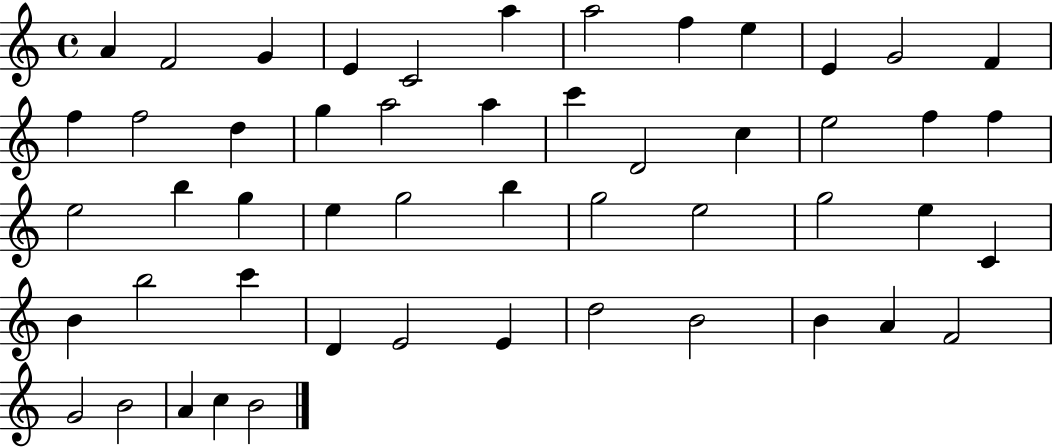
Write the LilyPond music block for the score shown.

{
  \clef treble
  \time 4/4
  \defaultTimeSignature
  \key c \major
  a'4 f'2 g'4 | e'4 c'2 a''4 | a''2 f''4 e''4 | e'4 g'2 f'4 | \break f''4 f''2 d''4 | g''4 a''2 a''4 | c'''4 d'2 c''4 | e''2 f''4 f''4 | \break e''2 b''4 g''4 | e''4 g''2 b''4 | g''2 e''2 | g''2 e''4 c'4 | \break b'4 b''2 c'''4 | d'4 e'2 e'4 | d''2 b'2 | b'4 a'4 f'2 | \break g'2 b'2 | a'4 c''4 b'2 | \bar "|."
}